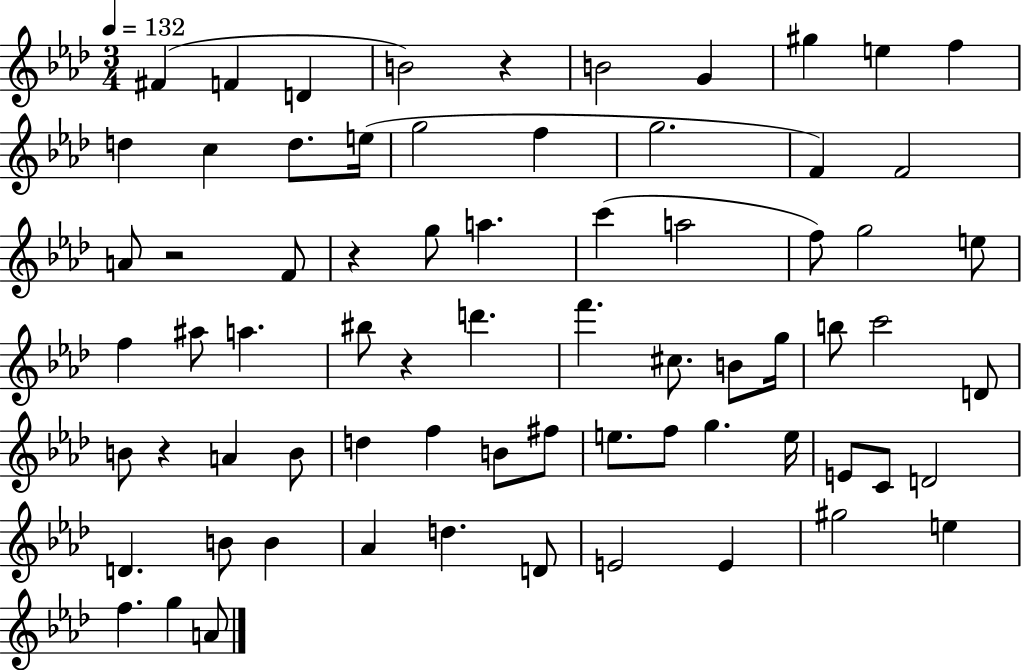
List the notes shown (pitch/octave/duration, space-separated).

F#4/q F4/q D4/q B4/h R/q B4/h G4/q G#5/q E5/q F5/q D5/q C5/q D5/e. E5/s G5/h F5/q G5/h. F4/q F4/h A4/e R/h F4/e R/q G5/e A5/q. C6/q A5/h F5/e G5/h E5/e F5/q A#5/e A5/q. B#5/e R/q D6/q. F6/q. C#5/e. B4/e G5/s B5/e C6/h D4/e B4/e R/q A4/q B4/e D5/q F5/q B4/e F#5/e E5/e. F5/e G5/q. E5/s E4/e C4/e D4/h D4/q. B4/e B4/q Ab4/q D5/q. D4/e E4/h E4/q G#5/h E5/q F5/q. G5/q A4/e